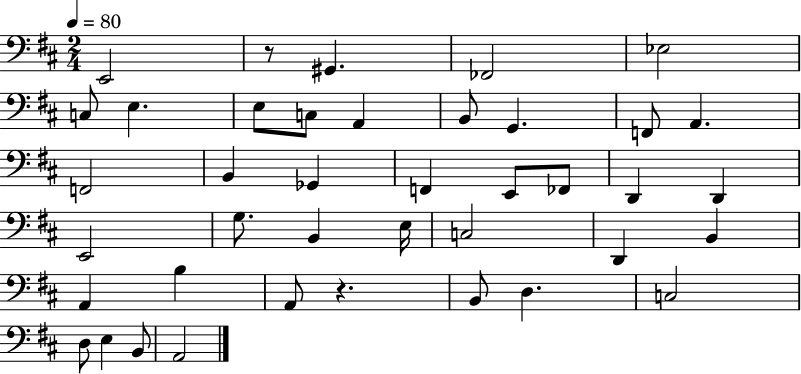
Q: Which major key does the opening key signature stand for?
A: D major